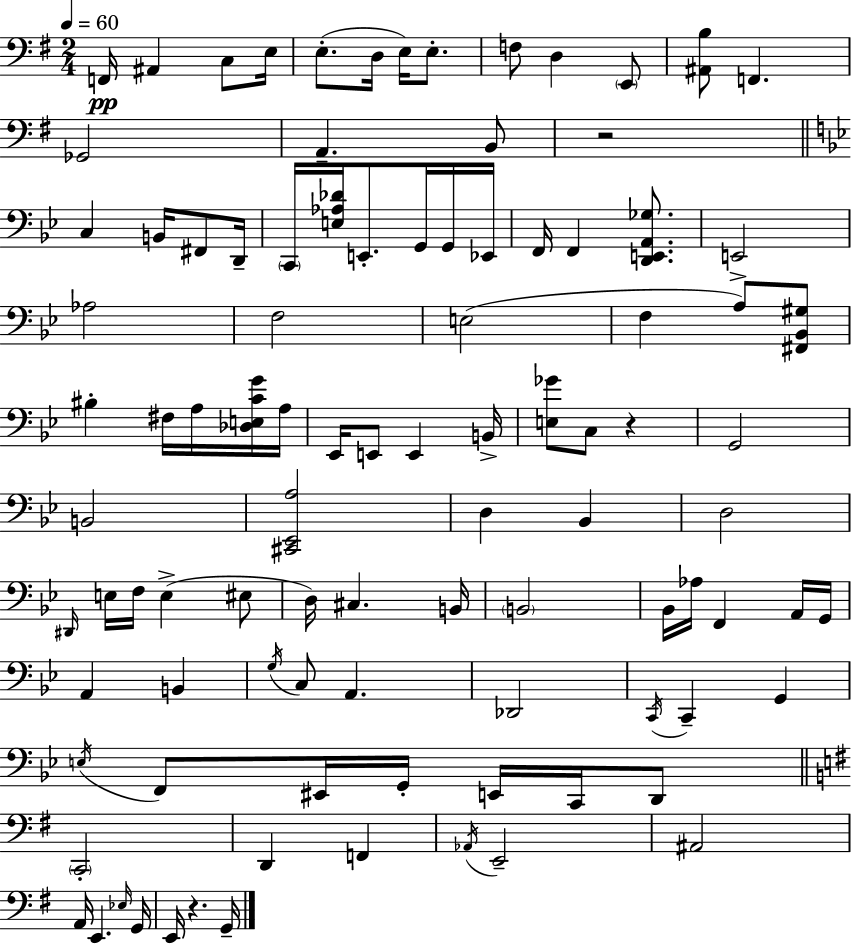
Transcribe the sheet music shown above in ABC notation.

X:1
T:
M:2/4
L:1/8
Q:1/4=60
K:Em clef=bass
!pp!=F,,/2 ^A,,2 C, E,/2 | (.E,3/2 D,/2 E,/2) .E,3/2 | =F, D,2 E,, | [^A,,B,] =F,,3 |
_G,,4 | !tenuto!A,,3 B,, | z4 ||
K:Bb clef=bass
C,2 =B,,/2 ^F,, !tenuto!D,,/2 | C,,/2 [=E,_A,_D]/2 .=E,,3/2 G,,/2 G,,/2 _E,,/2 | F,,/2 F,,2 [D,,=E,,A,,_G,]3/2 | !accent!=E,,4 |
_A,4 | F,4 | (=E,4 | F,2 A,) [^F,,B,,^G,] |
.^B,2 ^F,/2 A,/2 [_D,=E,CG]/2 A,/2 | E,,/2 =E,, =E,,2 !accent!=B,,/2 | [=E,_G] C, z2 | G,,4 |
=B,,4 | [^C,,E,,A,]4 | D,2 B,,2 | D,4 |
{^D,,/2} =E,/2 F,/2 (!accent!=E,2 ^E, | D,/2) ^C,3 =B,,/2 | =B,,4 | B,,/2 _A,/2 F,,2 =A,,/2 G,,/2 |
A,,2 =B,,2 | {/G,/2} C, A,,3 | _D,,4 | {/C,,/2} !tenuto!C,,2 G,,2 |
{/=E,/2} F,, ^E,,/2 .G,,/2 =E,,/2 C,,/2 D,, ||
K:G clef=bass
.C,,4 | D,,2 =F,,2 | {/_A,,/2} !tenuto!E,,4 | ^A,,4 |
A,,/2 E,,3 {_E,/2} G,,/2 | E,,/2 z3 !tenuto!G,,/2 |]